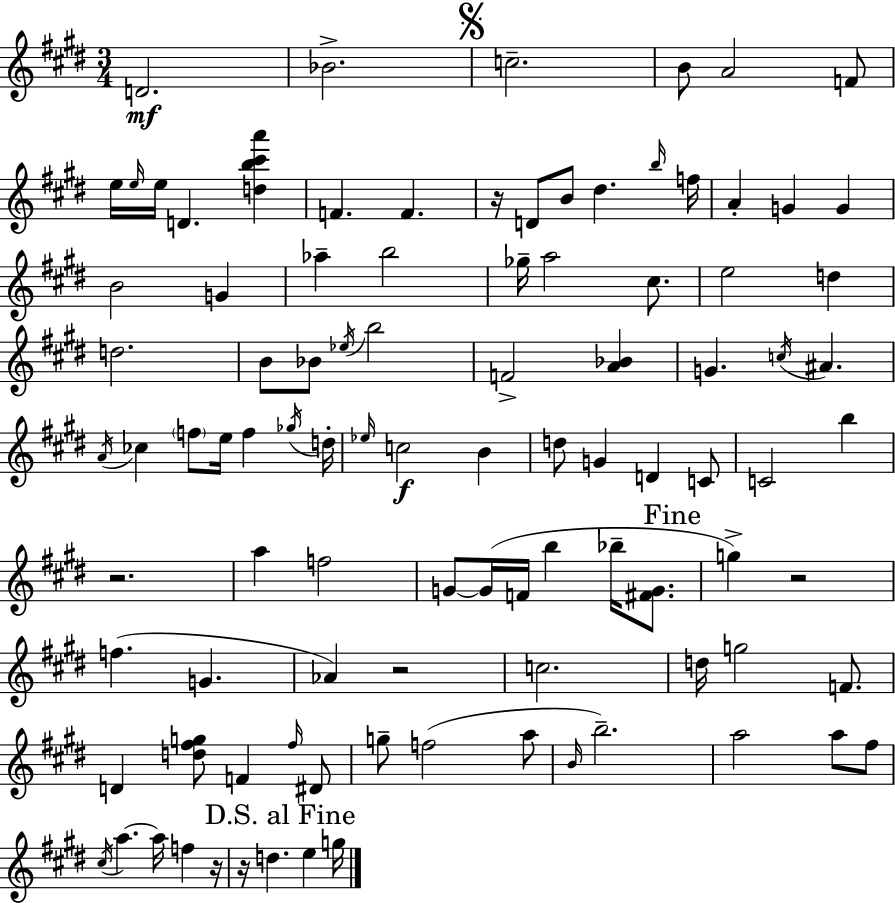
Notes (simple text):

D4/h. Bb4/h. C5/h. B4/e A4/h F4/e E5/s {E5/s} E5/s D4/q. [D5,B5,C#6,A6]/q F4/q. F4/q. R/s D4/e B4/e D#5/q. {B5/s} F5/s A4/q G4/q G4/q B4/h G4/q Ab5/q B5/h Gb5/s A5/h C#5/e. E5/h D5/q D5/h. B4/e Bb4/e {Eb5/s} B5/h F4/h [A4,Bb4]/q G4/q. {C5/s} A#4/q. {A4/s} Cb5/q F5/e E5/s F5/q {Gb5/s} D5/s {Eb5/s} C5/h B4/q D5/e G4/q D4/q C4/e C4/h B5/q R/h. A5/q F5/h G4/e G4/s F4/s B5/q Bb5/s [F#4,G4]/e. G5/q R/h F5/q. G4/q. Ab4/q R/h C5/h. D5/s G5/h F4/e. D4/q [D5,F#5,G5]/e F4/q {F#5/s} D#4/e G5/e F5/h A5/e {B4/s} B5/h. A5/h A5/e F#5/e {C#5/s} A5/q. A5/s F5/q R/s R/s D5/q. E5/q G5/s